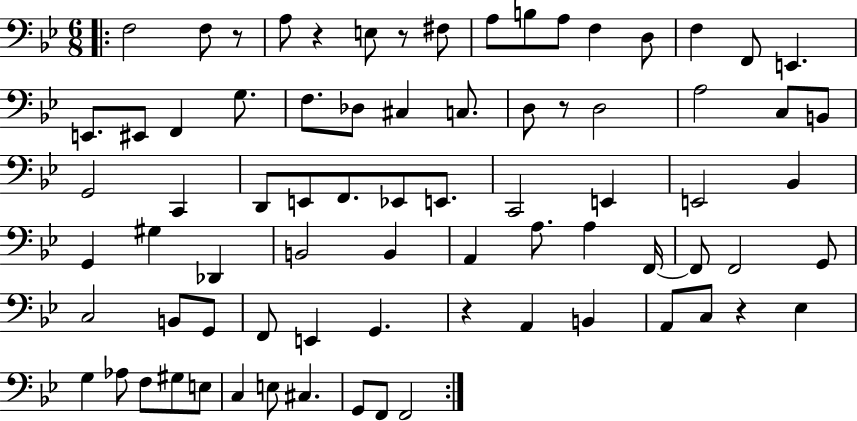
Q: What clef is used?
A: bass